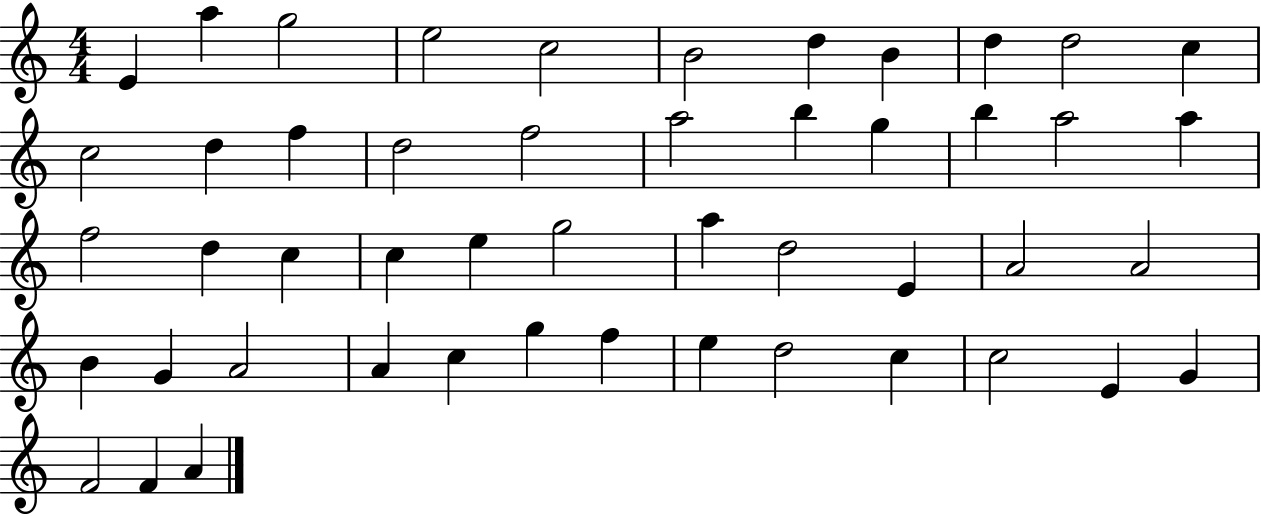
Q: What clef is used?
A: treble